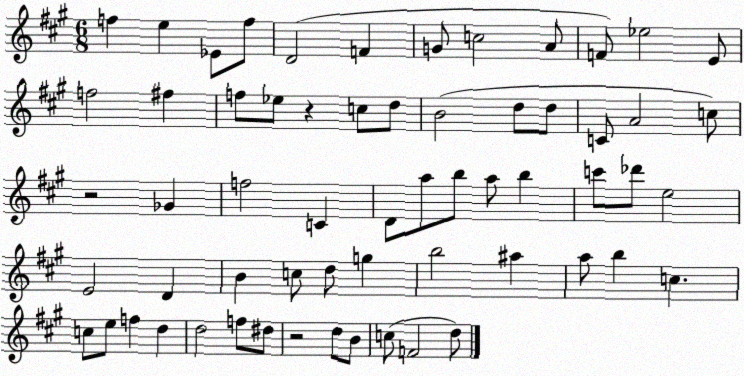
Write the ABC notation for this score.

X:1
T:
M:6/8
L:1/8
K:A
=f2 e2 _E =f | (D4 =F2 | =G =c4 A | =F) _e4 =E |
=f4 ^f2 | =f _e z2 =c d | (B4 d d | =C A4 =c) |
z4 _G2 | =f4 =C2 | D a b a b2 | =c' _d' e4 |
E4 D2 | B2 =c d =g2 | b4 ^a2 | a b2 =c3 |
=c e =f2 d2 | d4 =f ^d | z4 d B | (=c =F4 d) |]